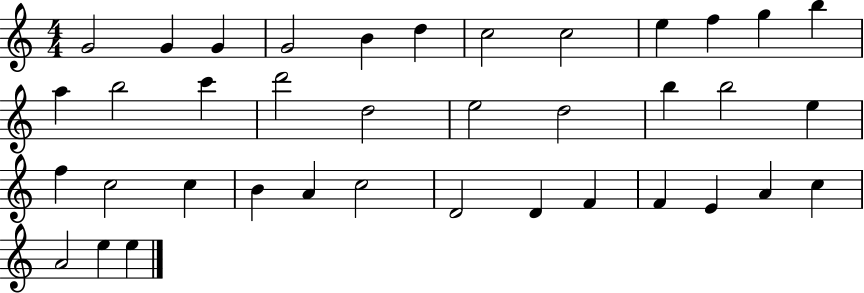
G4/h G4/q G4/q G4/h B4/q D5/q C5/h C5/h E5/q F5/q G5/q B5/q A5/q B5/h C6/q D6/h D5/h E5/h D5/h B5/q B5/h E5/q F5/q C5/h C5/q B4/q A4/q C5/h D4/h D4/q F4/q F4/q E4/q A4/q C5/q A4/h E5/q E5/q